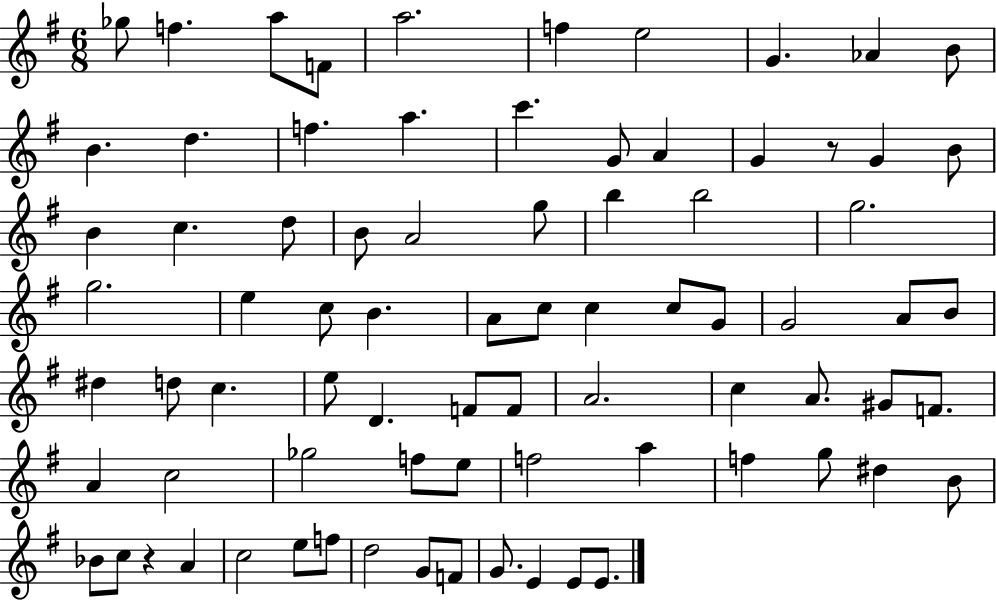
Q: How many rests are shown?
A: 2